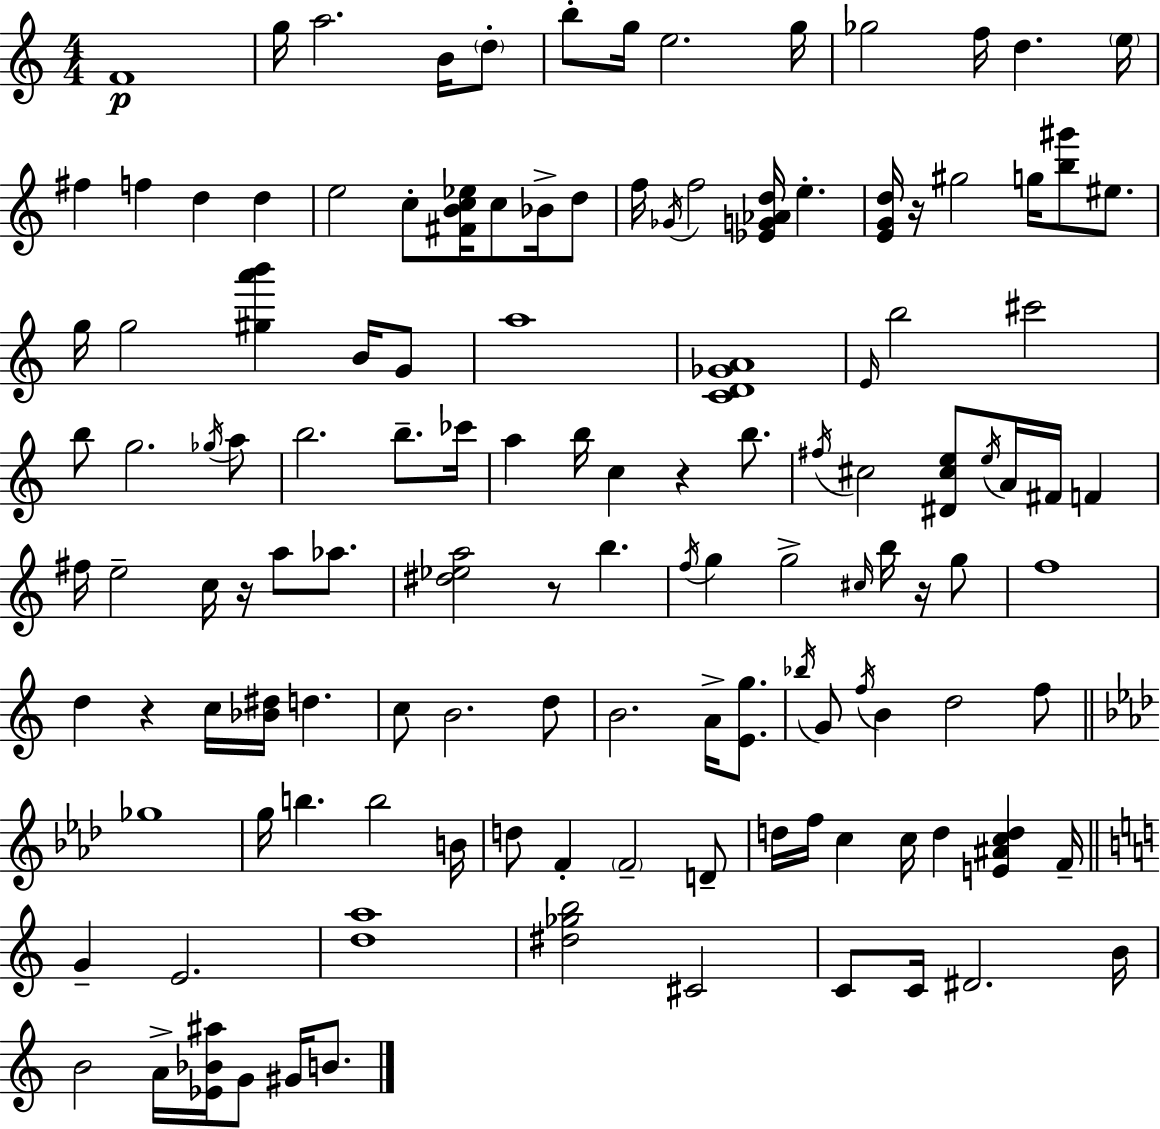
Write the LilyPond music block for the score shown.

{
  \clef treble
  \numericTimeSignature
  \time 4/4
  \key a \minor
  f'1\p | g''16 a''2. b'16 \parenthesize d''8-. | b''8-. g''16 e''2. g''16 | ges''2 f''16 d''4. \parenthesize e''16 | \break fis''4 f''4 d''4 d''4 | e''2 c''8-. <fis' b' c'' ees''>16 c''8 bes'16-> d''8 | f''16 \acciaccatura { ges'16 } f''2 <ees' g' aes' d''>16 e''4.-. | <e' g' d''>16 r16 gis''2 g''16 <b'' gis'''>8 eis''8. | \break g''16 g''2 <gis'' a''' b'''>4 b'16 g'8 | a''1 | <c' d' ges' a'>1 | \grace { e'16 } b''2 cis'''2 | \break b''8 g''2. \acciaccatura { ges''16 } a''8 | b''2. b''8.-- ces'''16 | a''4 b''16 c''4 r4 b''8. | \acciaccatura { fis''16 } cis''2 <dis' cis'' e''>8 \acciaccatura { e''16 } a'16 fis'16 f'4 | \break fis''16 e''2-- c''16 r16 a''8 aes''8. | <dis'' ees'' a''>2 r8 b''4. | \acciaccatura { f''16 } g''4 g''2-> \grace { cis''16 } b''16 r16 g''8 | f''1 | \break d''4 r4 c''16 <bes' dis''>16 d''4. | c''8 b'2. d''8 | b'2. a'16-> <e' g''>8. | \acciaccatura { bes''16 } g'8 \acciaccatura { f''16 } b'4 d''2 f''8 | \break \bar "||" \break \key aes \major ges''1 | g''16 b''4. b''2 b'16 | d''8 f'4-. \parenthesize f'2-- d'8-- | d''16 f''16 c''4 c''16 d''4 <e' ais' c'' d''>4 f'16-- | \break \bar "||" \break \key c \major g'4-- e'2. | <d'' a''>1 | <dis'' ges'' b''>2 cis'2 | c'8 c'16 dis'2. b'16 | \break b'2 a'16-> <ees' bes' ais''>16 g'8 gis'16 b'8. | \bar "|."
}